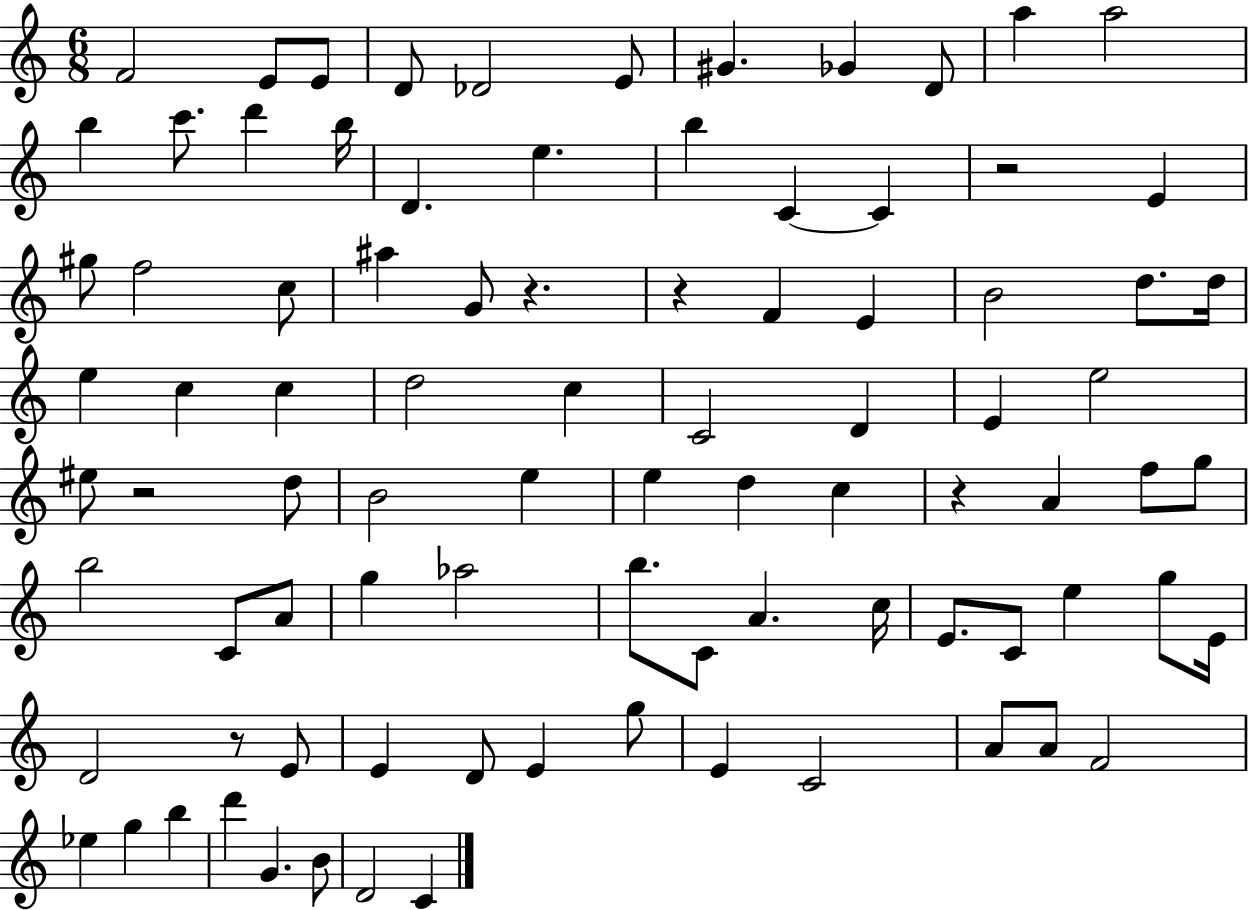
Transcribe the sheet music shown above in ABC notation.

X:1
T:
M:6/8
L:1/8
K:C
F4 E E | D _D4 E | ^G3 _G2 D | a2 a4 |
b2 c'3/2 d'2 b/2 | D3 e3 | b2 C2- C2 | z4 E2 |
^g f4 c | ^a2 G z3 | z2 F2 E2 | B4 d3/2 d/2 |
e2 c2 c2 | d4 c2 | C4 D2 | E2 e4 |
^e z4 d | B4 e2 | e2 d2 c2 | z2 A2 f g |
b4 C A | g2 _a4 | b3/2 C A3 c/2 | E3/2 C e2 g E/2 |
D4 z E | E2 D E2 g | E2 C4 | A A F4 |
_e2 g2 b2 | d'2 G3 B | D4 C2 |]